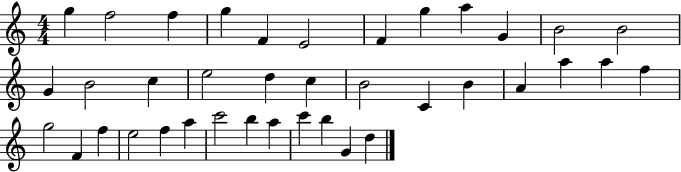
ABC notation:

X:1
T:
M:4/4
L:1/8
K:C
g2 f4 f2 | g2 F2 E4 | F2 g2 a2 G2 | B4 B4 |
G2 B4 c2 | e4 d2 c2 | B4 C2 B2 | A2 a2 a2 f2 |
g4 F2 f2 | e4 f2 a2 | c'4 b2 a2 | c'2 b2 G2 d2 |]